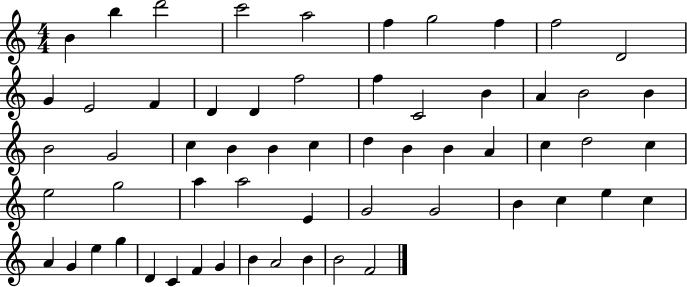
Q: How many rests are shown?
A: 0